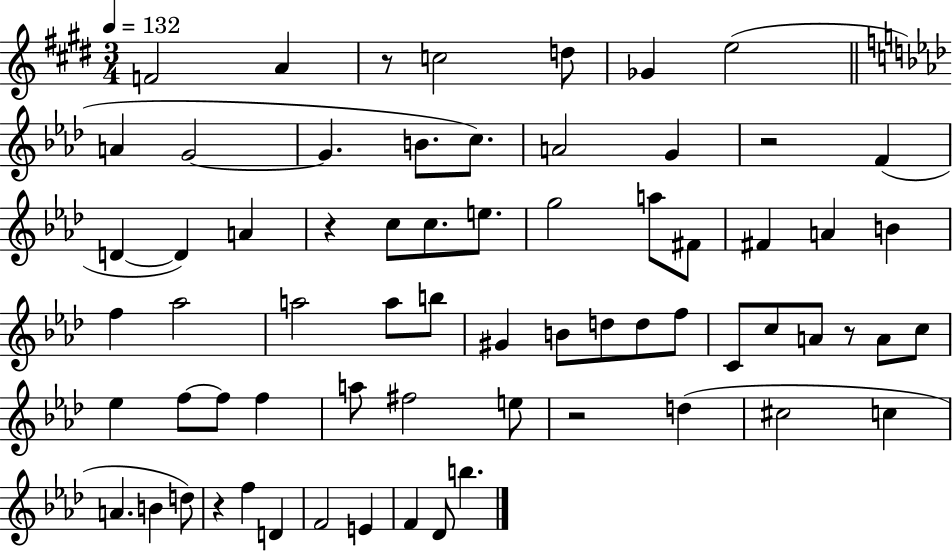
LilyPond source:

{
  \clef treble
  \numericTimeSignature
  \time 3/4
  \key e \major
  \tempo 4 = 132
  f'2 a'4 | r8 c''2 d''8 | ges'4 e''2( | \bar "||" \break \key f \minor a'4 g'2~ | g'4. b'8. c''8.) | a'2 g'4 | r2 f'4( | \break d'4~ d'4) a'4 | r4 c''8 c''8. e''8. | g''2 a''8 fis'8 | fis'4 a'4 b'4 | \break f''4 aes''2 | a''2 a''8 b''8 | gis'4 b'8 d''8 d''8 f''8 | c'8 c''8 a'8 r8 a'8 c''8 | \break ees''4 f''8~ f''8 f''4 | a''8 fis''2 e''8 | r2 d''4( | cis''2 c''4 | \break a'4. b'4 d''8) | r4 f''4 d'4 | f'2 e'4 | f'4 des'8 b''4. | \break \bar "|."
}